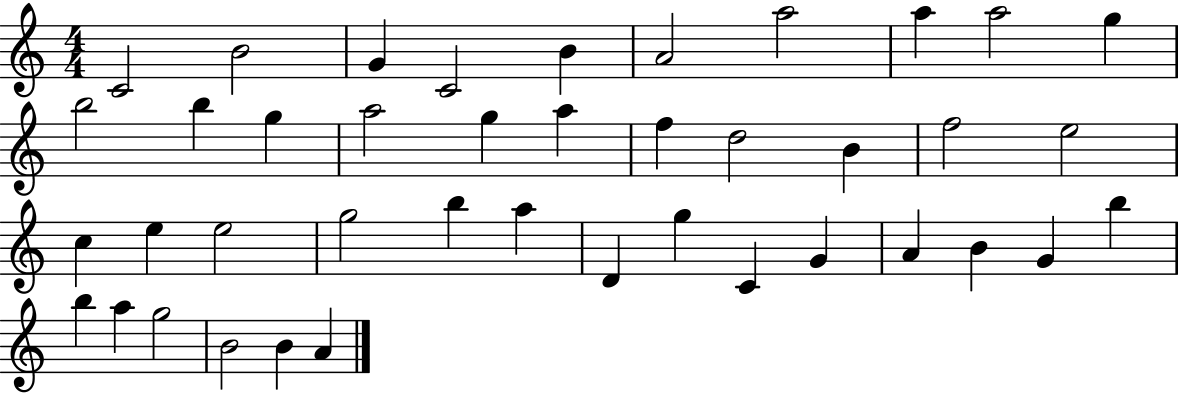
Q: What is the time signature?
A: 4/4